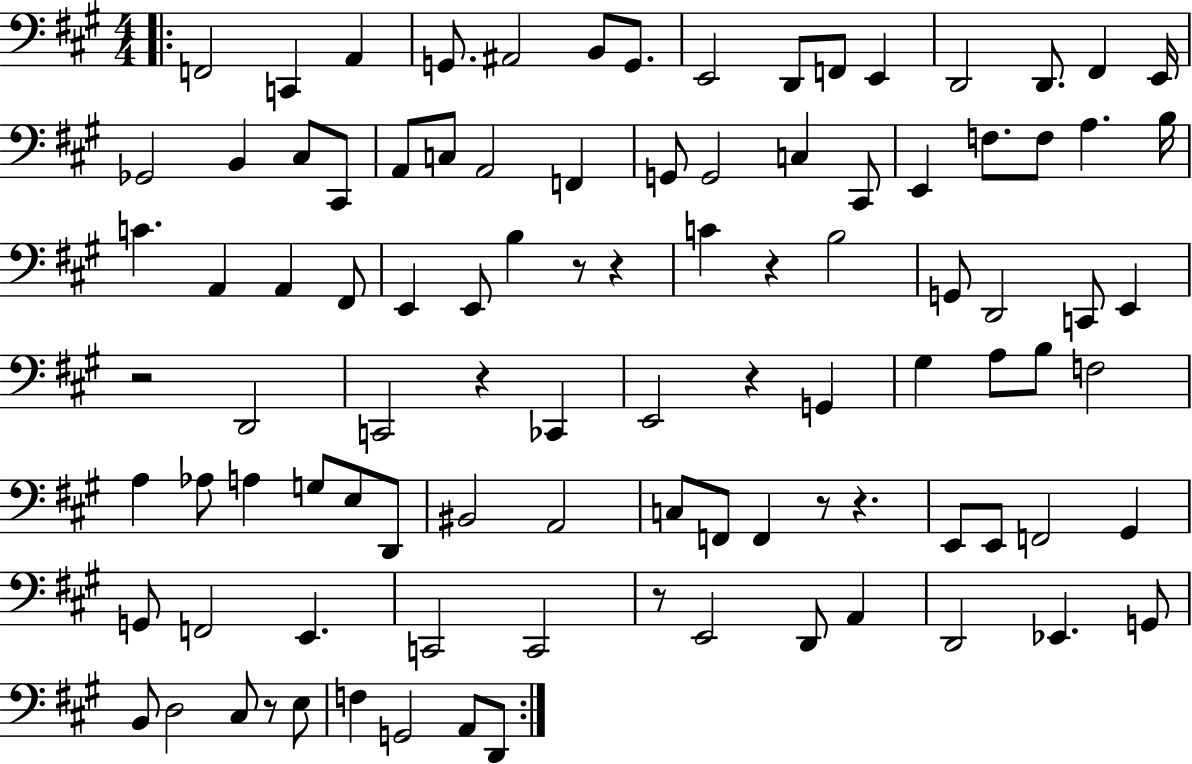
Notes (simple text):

F2/h C2/q A2/q G2/e. A#2/h B2/e G2/e. E2/h D2/e F2/e E2/q D2/h D2/e. F#2/q E2/s Gb2/h B2/q C#3/e C#2/e A2/e C3/e A2/h F2/q G2/e G2/h C3/q C#2/e E2/q F3/e. F3/e A3/q. B3/s C4/q. A2/q A2/q F#2/e E2/q E2/e B3/q R/e R/q C4/q R/q B3/h G2/e D2/h C2/e E2/q R/h D2/h C2/h R/q Cb2/q E2/h R/q G2/q G#3/q A3/e B3/e F3/h A3/q Ab3/e A3/q G3/e E3/e D2/e B#2/h A2/h C3/e F2/e F2/q R/e R/q. E2/e E2/e F2/h G#2/q G2/e F2/h E2/q. C2/h C2/h R/e E2/h D2/e A2/q D2/h Eb2/q. G2/e B2/e D3/h C#3/e R/e E3/e F3/q G2/h A2/e D2/e